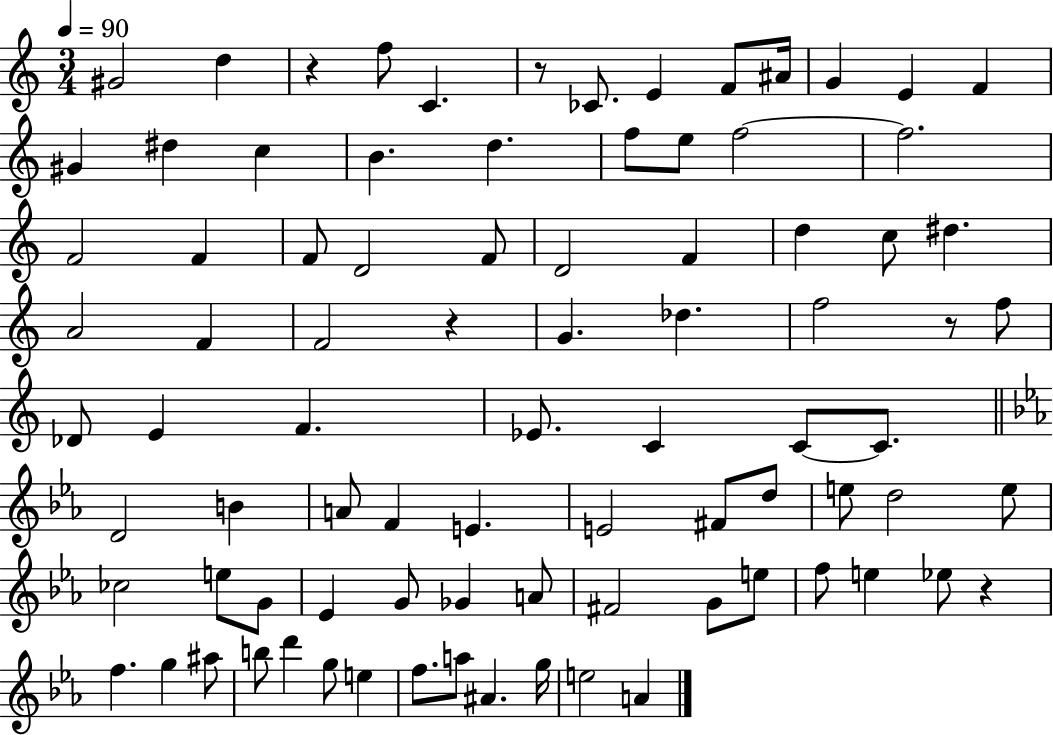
{
  \clef treble
  \numericTimeSignature
  \time 3/4
  \key c \major
  \tempo 4 = 90
  gis'2 d''4 | r4 f''8 c'4. | r8 ces'8. e'4 f'8 ais'16 | g'4 e'4 f'4 | \break gis'4 dis''4 c''4 | b'4. d''4. | f''8 e''8 f''2~ | f''2. | \break f'2 f'4 | f'8 d'2 f'8 | d'2 f'4 | d''4 c''8 dis''4. | \break a'2 f'4 | f'2 r4 | g'4. des''4. | f''2 r8 f''8 | \break des'8 e'4 f'4. | ees'8. c'4 c'8~ c'8. | \bar "||" \break \key ees \major d'2 b'4 | a'8 f'4 e'4. | e'2 fis'8 d''8 | e''8 d''2 e''8 | \break ces''2 e''8 g'8 | ees'4 g'8 ges'4 a'8 | fis'2 g'8 e''8 | f''8 e''4 ees''8 r4 | \break f''4. g''4 ais''8 | b''8 d'''4 g''8 e''4 | f''8. a''8 ais'4. g''16 | e''2 a'4 | \break \bar "|."
}